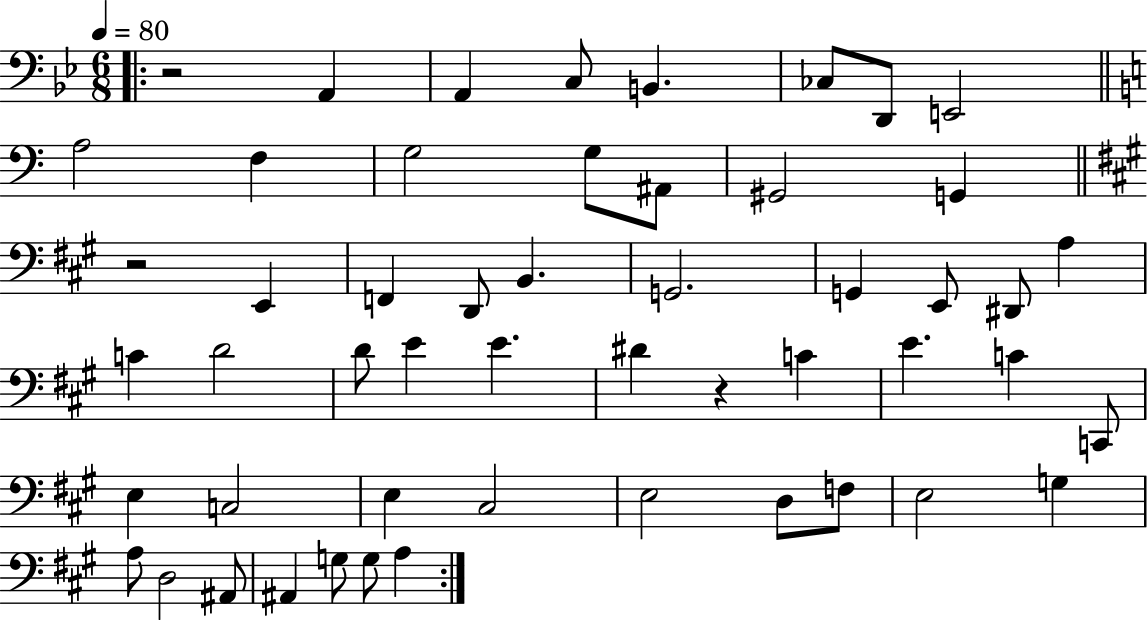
{
  \clef bass
  \numericTimeSignature
  \time 6/8
  \key bes \major
  \tempo 4 = 80
  \repeat volta 2 { \bar ".|:" r2 a,4 | a,4 c8 b,4. | ces8 d,8 e,2 | \bar "||" \break \key c \major a2 f4 | g2 g8 ais,8 | gis,2 g,4 | \bar "||" \break \key a \major r2 e,4 | f,4 d,8 b,4. | g,2. | g,4 e,8 dis,8 a4 | \break c'4 d'2 | d'8 e'4 e'4. | dis'4 r4 c'4 | e'4. c'4 c,8 | \break e4 c2 | e4 cis2 | e2 d8 f8 | e2 g4 | \break a8 d2 ais,8 | ais,4 g8 g8 a4 | }
}